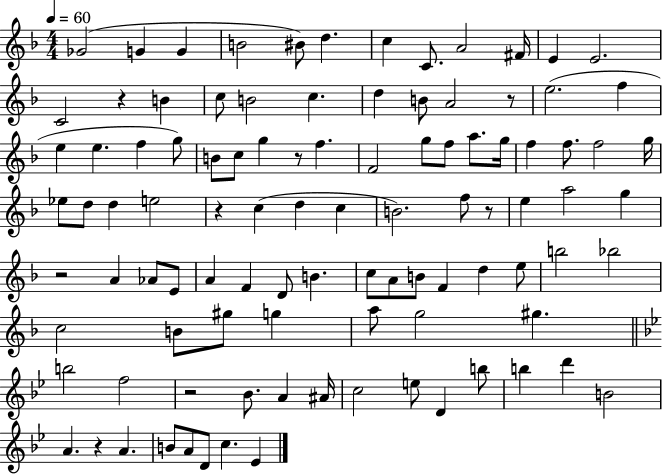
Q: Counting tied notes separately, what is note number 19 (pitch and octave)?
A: B4